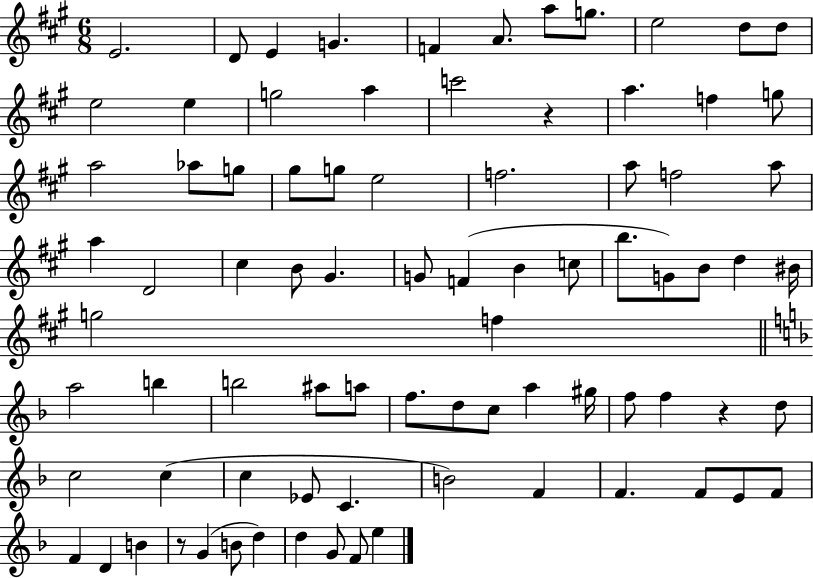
X:1
T:
M:6/8
L:1/8
K:A
E6 | D E2 =G3 | =F2 A3/2 a =g3/2 | e4 d d |
e4 e2 | =g4 a2 | =c'4 z2 | a3 =f2 =g |
a4 _a =g | g =g e4 | =f6 | a =f4 a |
a2 D4 | c2 B G3 | =G (=F2 B2 =c | b3/2 =G) B d2 ^B/2 |
=g4 =f2 ||
K:Dm
a4 =b2 | =b4 ^a =a | f3/2 d c a2 ^g/2 | f f2 z2 d |
c4 (c2 | c2 _E C3 | =B4) F2 | F3 F E F |
F2 D2 =B2 | z (G2 =B d2) | d2 G F e2 |]